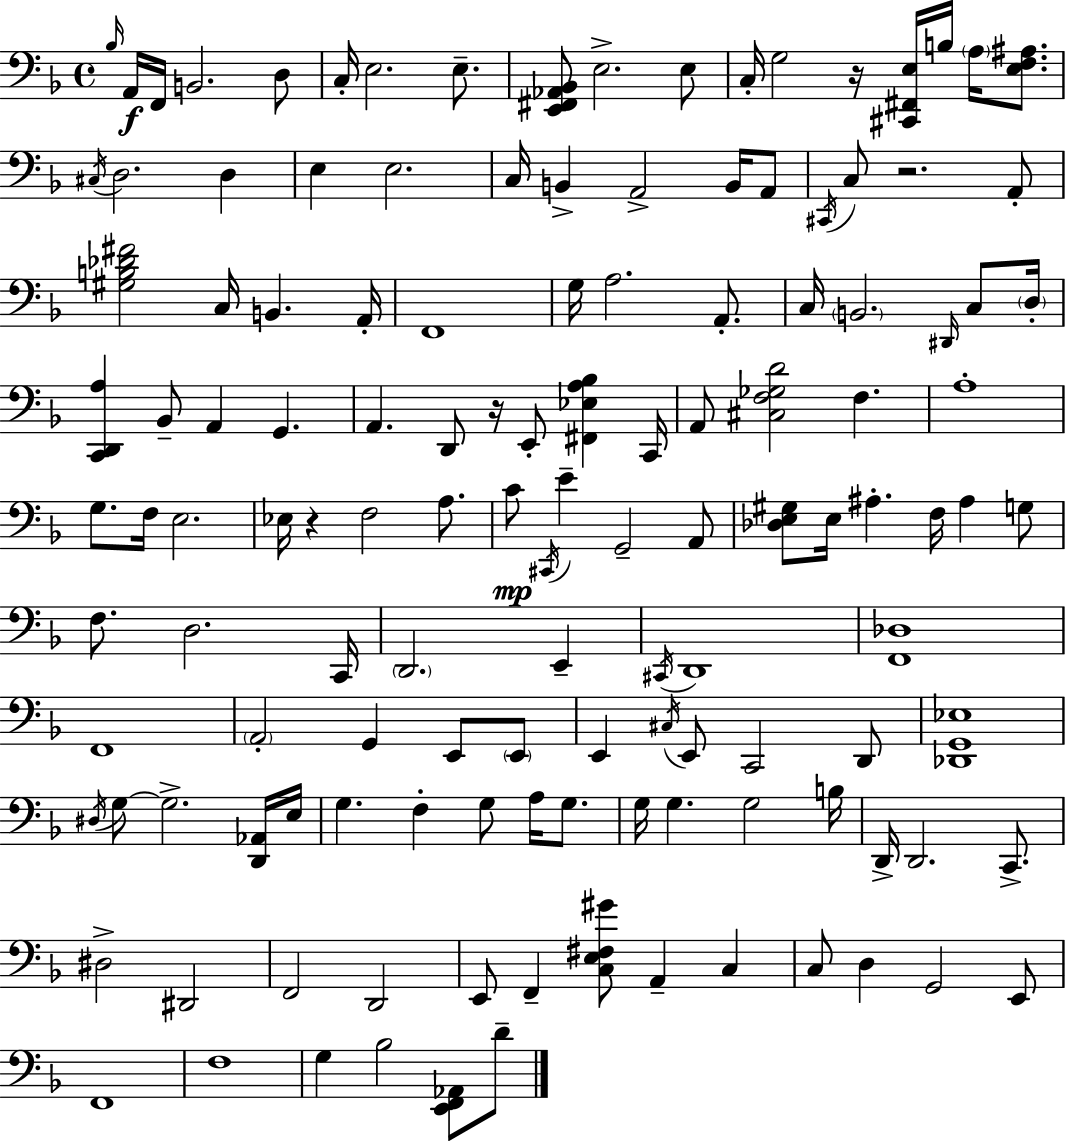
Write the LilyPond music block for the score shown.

{
  \clef bass
  \time 4/4
  \defaultTimeSignature
  \key d \minor
  \grace { bes16 }\f a,16 f,16 b,2. d8 | c16-. e2. e8.-- | <e, fis, aes, bes,>8 e2.-> e8 | c16-. g2 r16 <cis, fis, e>16 b16 \parenthesize a16 <e f ais>8. | \break \acciaccatura { cis16 } d2. d4 | e4 e2. | c16 b,4-> a,2-> b,16 a,8 | \acciaccatura { cis,16 } c8 r2. a,8-. | \break <gis b des' fis'>2 c16 b,4. a,16-. | f,1 | g16 a2. a,8.-. | c16 \parenthesize b,2. \grace { dis,16 } c8 \parenthesize d16-. | \break <c, d, a>4 bes,8-- a,4 g,4. | a,4. d,8 r16 e,8-. <fis, ees a bes>4 c,16 | a,8 <cis f ges d'>2 f4. | a1-. | \break g8. f16 e2. | ees16 r4 f2 a8. | c'8\mp \acciaccatura { cis,16 } e'4-- g,2-- a,8 | <des e gis>8 e16 ais4.-. f16 ais4 g8 | \break f8. d2. c,16 | \parenthesize d,2. e,4-- | \acciaccatura { cis,16 } d,1 | <f, des>1 | \break f,1 | \parenthesize a,2-. g,4 e,8 \parenthesize e,8 | e,4 \acciaccatura { cis16 } e,8 c,2 d,8 | <des, g, ees>1 | \break \acciaccatura { dis16 } g8~ g2.-> <d, aes,>16 e16 | g4. f4-. g8 a16 g8. | g16 g4. g2 b16 | d,16-> d,2. c,8.-> | \break dis2-> dis,2 | f,2 d,2 | e,8 f,4-- <c e fis gis'>8 a,4-- c4 | c8 d4 g,2 e,8 | \break f,1 | f1 | g4 bes2 <e, f, aes,>8 d'8-- | \bar "|."
}